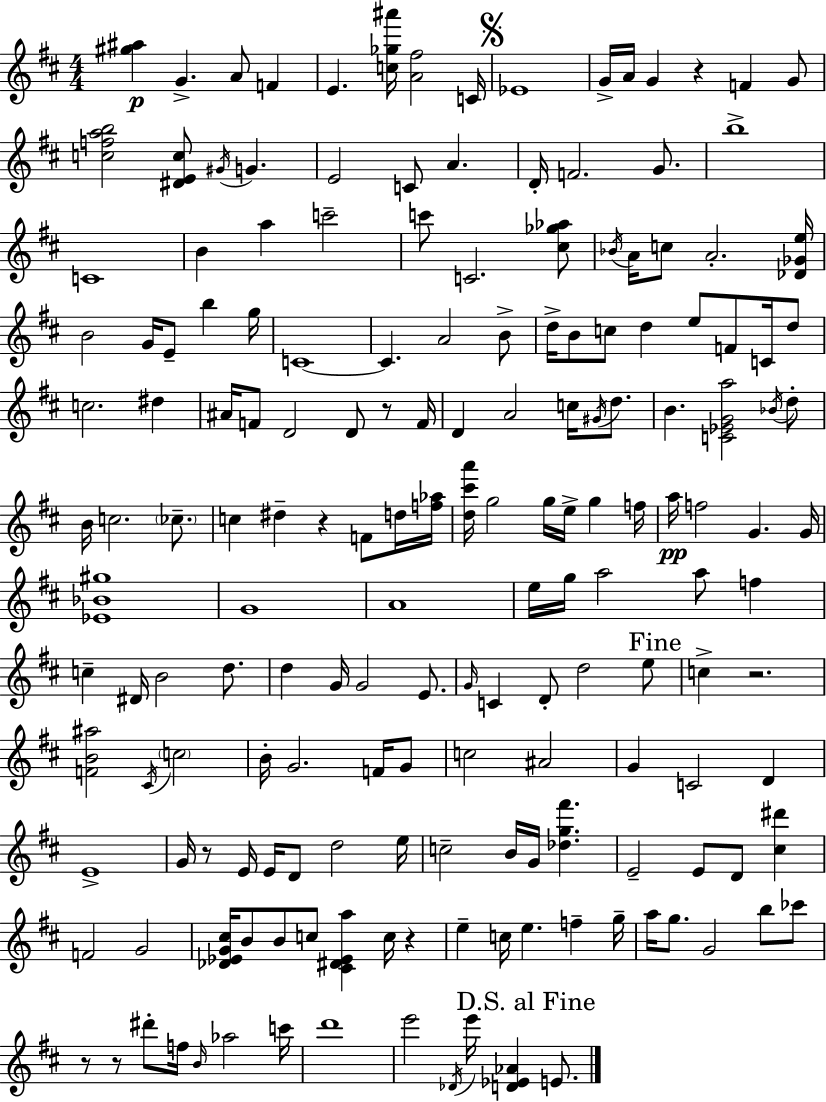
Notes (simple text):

[G#5,A#5]/q G4/q. A4/e F4/q E4/q. [C5,Gb5,A#6]/s [A4,F#5]/h C4/s Eb4/w G4/s A4/s G4/q R/q F4/q G4/e [C5,F5,A5,B5]/h [D#4,E4,C5]/e {G#4/s} G4/q. E4/h C4/e A4/q. D4/s F4/h. G4/e. B5/w C4/w B4/q A5/q C6/h C6/e C4/h. [C#5,Gb5,Ab5]/e {Bb4/s} A4/s C5/e A4/h. [Db4,Gb4,E5]/s B4/h G4/s E4/e B5/q G5/s C4/w C4/q. A4/h B4/e D5/s B4/e C5/e D5/q E5/e F4/e C4/s D5/e C5/h. D#5/q A#4/s F4/e D4/h D4/e R/e F4/s D4/q A4/h C5/s {G#4/s} D5/e. B4/q. [C4,Eb4,G4,A5]/h {Bb4/s} D5/e B4/s C5/h. Cb5/e. C5/q D#5/q R/q F4/e D5/s [F5,Ab5]/s [D5,C#6,A6]/s G5/h G5/s E5/s G5/q F5/s A5/s F5/h G4/q. G4/s [Eb4,Bb4,G#5]/w G4/w A4/w E5/s G5/s A5/h A5/e F5/q C5/q D#4/s B4/h D5/e. D5/q G4/s G4/h E4/e. {G4/s} C4/q D4/e D5/h E5/e C5/q R/h. [F4,B4,A#5]/h {C#4/s} C5/h B4/s G4/h. F4/s G4/e C5/h A#4/h G4/q C4/h D4/q E4/w G4/s R/e E4/s E4/s D4/e D5/h E5/s C5/h B4/s G4/s [Db5,G5,F#6]/q. E4/h E4/e D4/e [C#5,D#6]/q F4/h G4/h [Db4,Eb4,G4,C#5]/s B4/e B4/e C5/e [C#4,D#4,Eb4,A5]/q C5/s R/q E5/q C5/s E5/q. F5/q G5/s A5/s G5/e. G4/h B5/e Cb6/e R/e R/e D#6/e F5/s {B4/s} Ab5/h C6/s D6/w E6/h {Db4/s} E6/s [D4,Eb4,Ab4]/q E4/e.